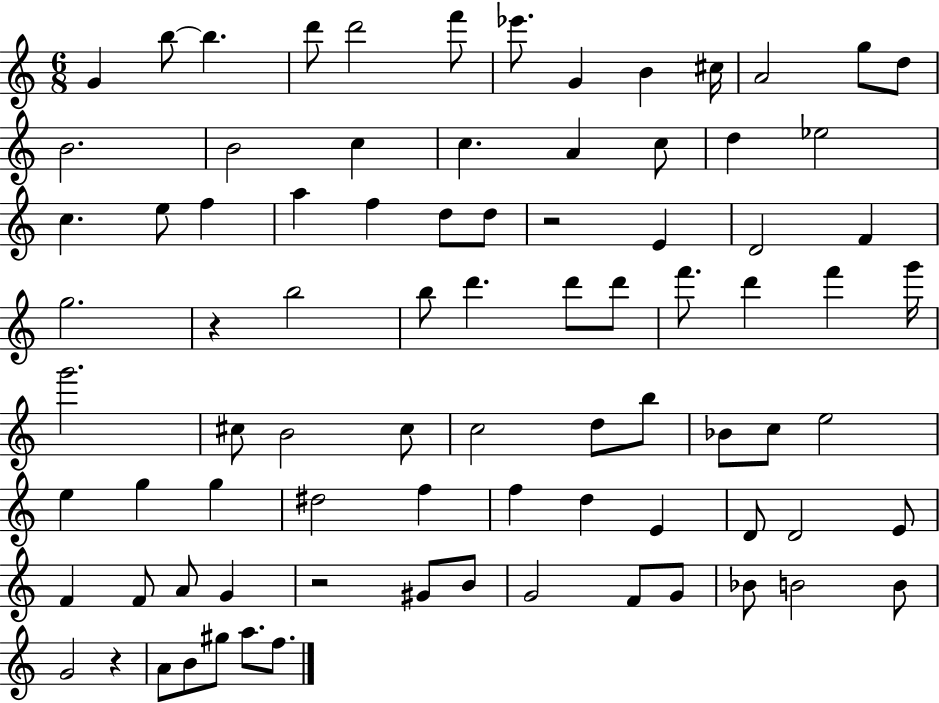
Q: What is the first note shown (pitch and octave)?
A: G4